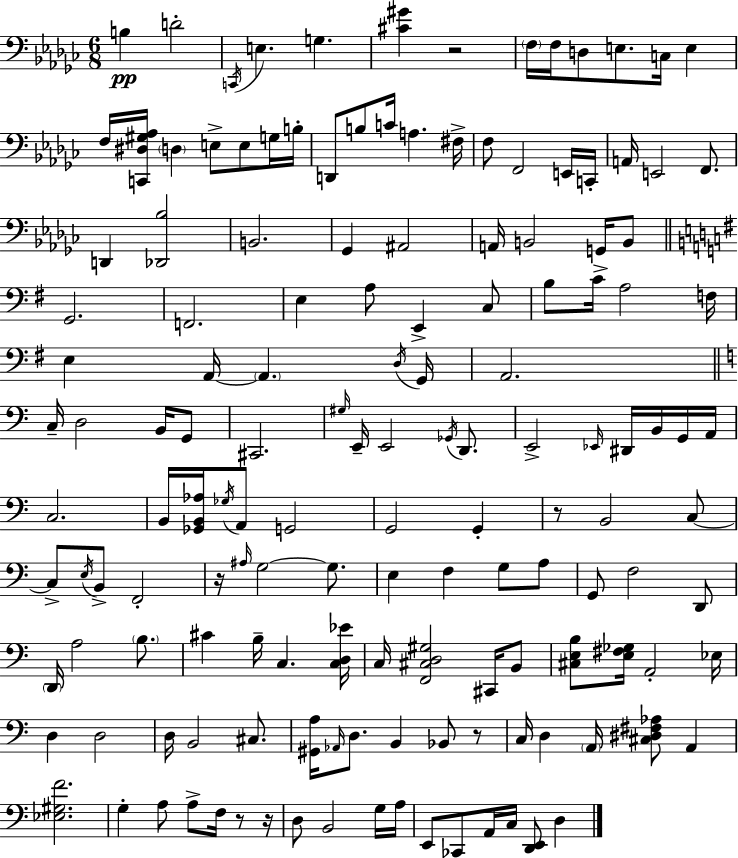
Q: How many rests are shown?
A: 6